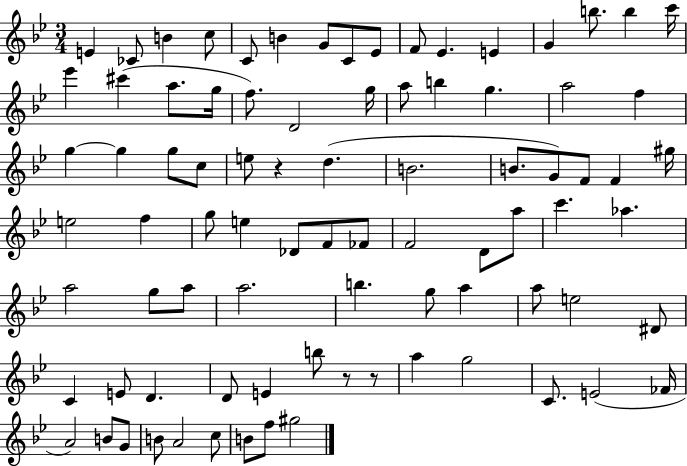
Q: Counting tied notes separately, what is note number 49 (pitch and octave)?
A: D4